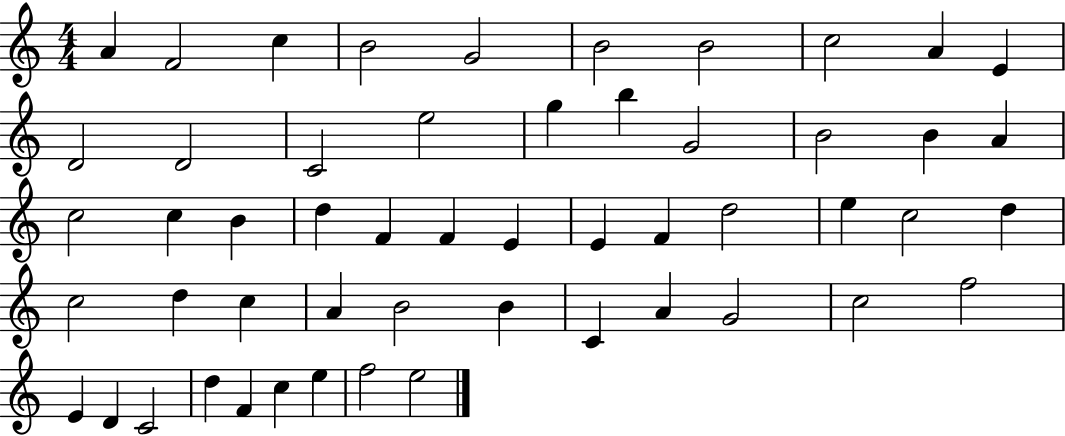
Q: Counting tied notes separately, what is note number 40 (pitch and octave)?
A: C4